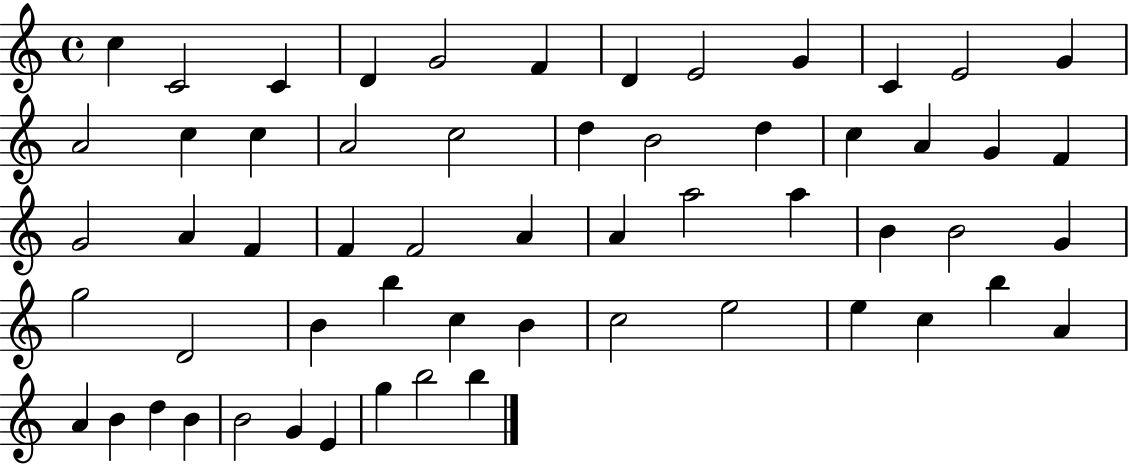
C5/q C4/h C4/q D4/q G4/h F4/q D4/q E4/h G4/q C4/q E4/h G4/q A4/h C5/q C5/q A4/h C5/h D5/q B4/h D5/q C5/q A4/q G4/q F4/q G4/h A4/q F4/q F4/q F4/h A4/q A4/q A5/h A5/q B4/q B4/h G4/q G5/h D4/h B4/q B5/q C5/q B4/q C5/h E5/h E5/q C5/q B5/q A4/q A4/q B4/q D5/q B4/q B4/h G4/q E4/q G5/q B5/h B5/q